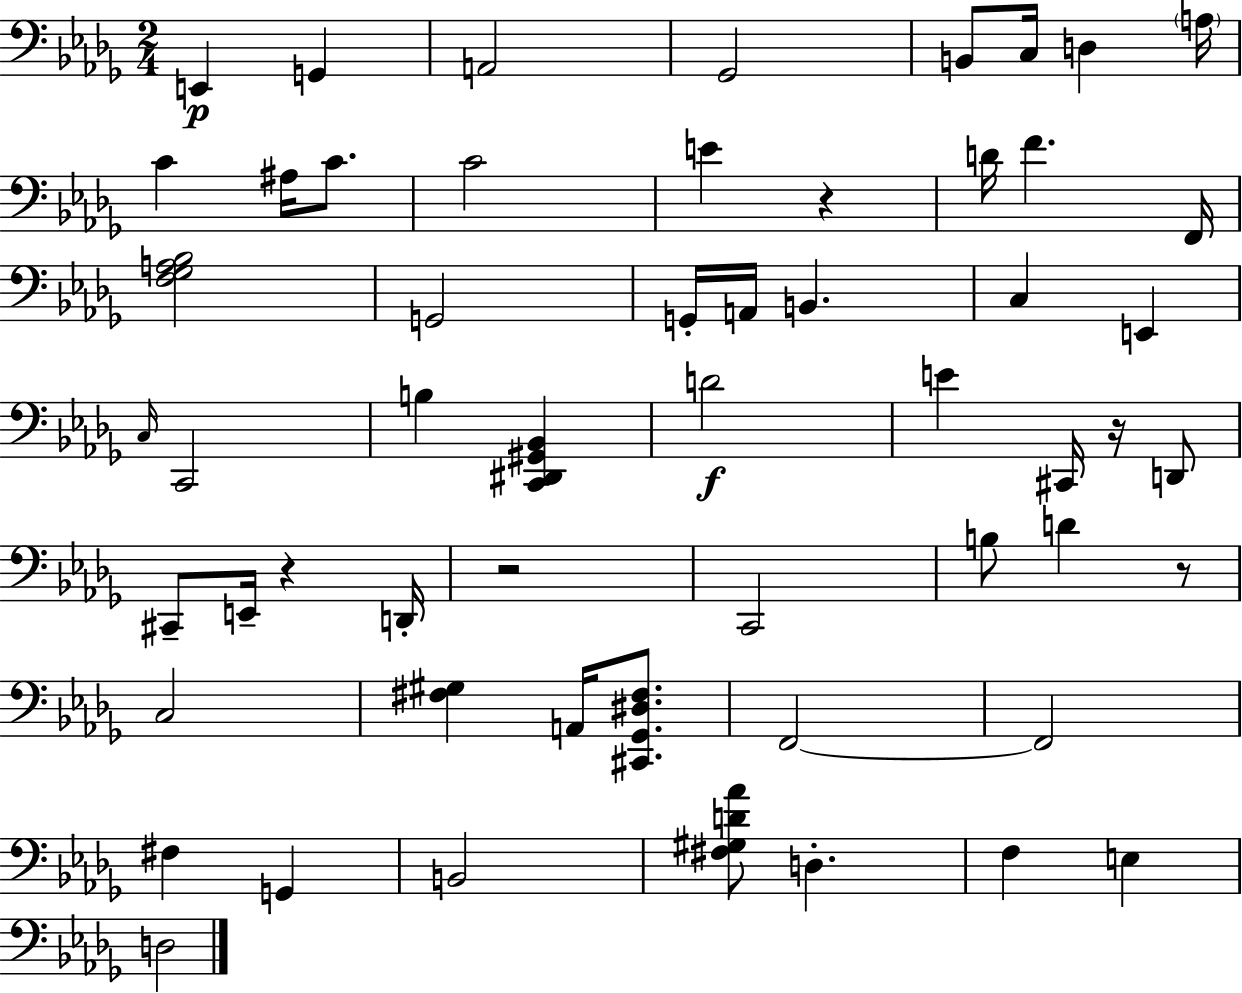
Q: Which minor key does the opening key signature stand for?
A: Bb minor